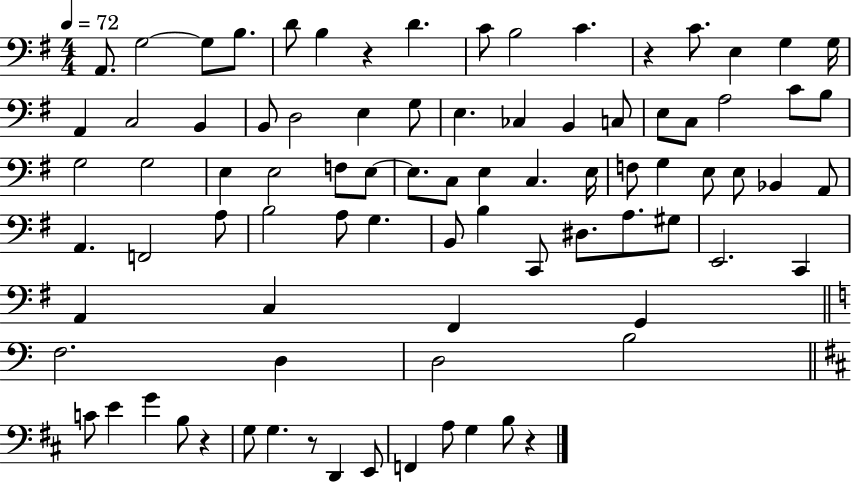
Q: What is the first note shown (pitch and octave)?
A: A2